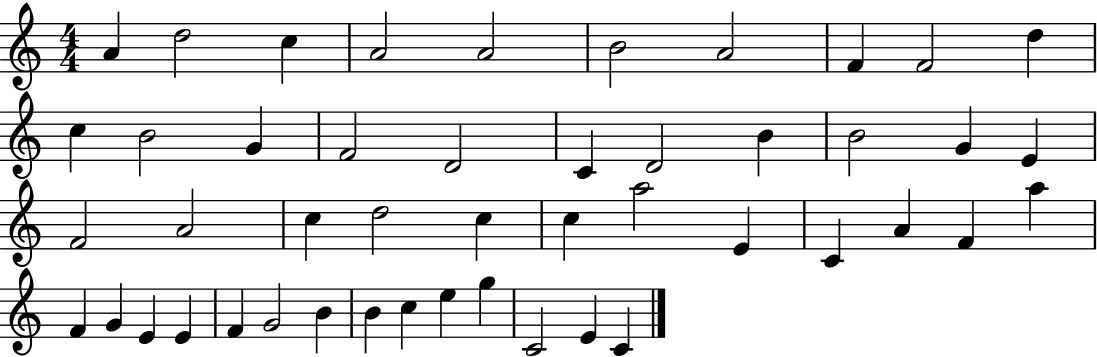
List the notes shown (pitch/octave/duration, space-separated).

A4/q D5/h C5/q A4/h A4/h B4/h A4/h F4/q F4/h D5/q C5/q B4/h G4/q F4/h D4/h C4/q D4/h B4/q B4/h G4/q E4/q F4/h A4/h C5/q D5/h C5/q C5/q A5/h E4/q C4/q A4/q F4/q A5/q F4/q G4/q E4/q E4/q F4/q G4/h B4/q B4/q C5/q E5/q G5/q C4/h E4/q C4/q